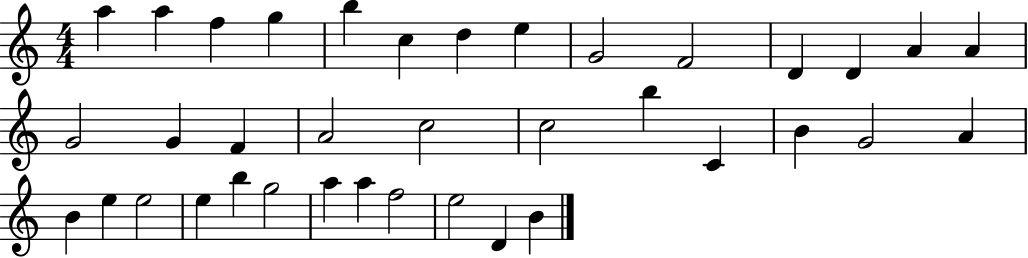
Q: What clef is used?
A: treble